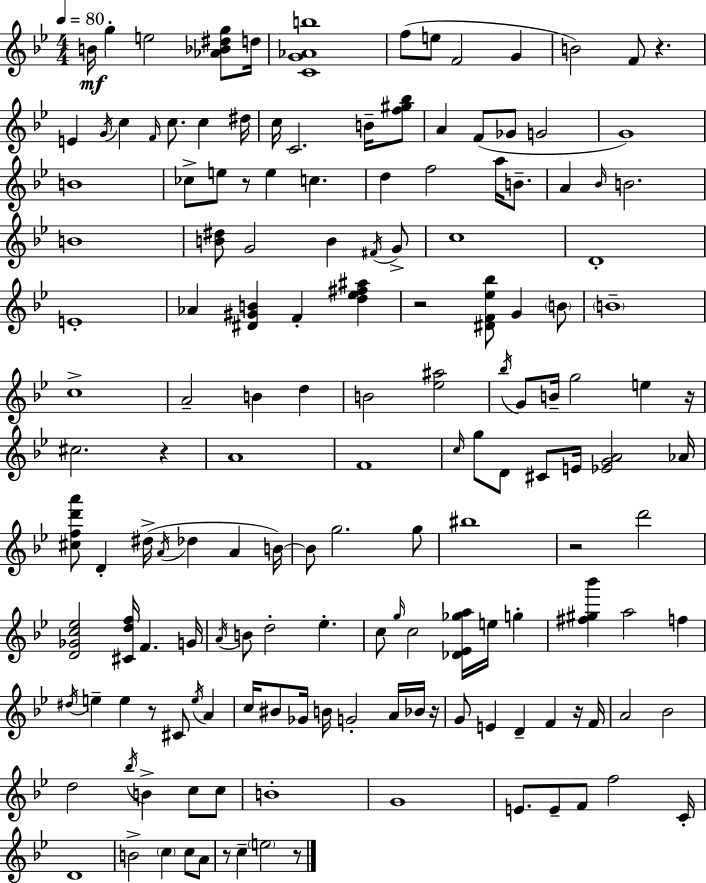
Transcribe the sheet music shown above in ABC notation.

X:1
T:
M:4/4
L:1/8
Q:1/4=80
K:Bb
!mf!=B/2 .g2 =e4 [_A_B^dg] =d/2 | [CG_A=b]8 | (f =e F4 G2 | =B4) F z3 |
=E2 {/G/2} c2 {F/2} c3/2 c2 ^d/2 | c/2 C6 !tenuto!=B/2 [f^g_b] | A2 (F _G =G4 | G8) |
=B8 | !accent!_c =e z =e2 =c3 | d2 f4 a/2 !tenuto!=B3/2 | A2 {B/2} =B6 |
=B8 | [=B^d] G4 =B2 {/^F/2} !accent!G | c8 | .D8 |
.=E8 | _A2 [^D^G=B]2 .F2 [=de^f^a]2 | z4 [^DFeb] G2 =B | !tenuto!=B8 |
!accent!c8 | !tenuto!A4 =B2 d2 | =B4 [e^a]4 | {/b/2} G !tenuto!=B/2 g4 =e2 z/2 |
^c6 z2 | A8 | F8 | {c/2} g D ^C =E/2 [_EGA]4 _A/2 |
[^cfd'a'] .D2 (!accent!^d/2 {/A/2} _d2 A2 =B/2-) | =B g6 g | ^b8 | z4 d'4 |
[D_Gce]4 [^Cdf]/2 F3 =G/2 | {/A/2} =B .d4 .e3 | c {g/2} c4 [_DE_ga]/2 =e/2 .=g2 | [^f^gb']2 a4 =f2 |
{/^d/2} !tenuto!=e2 =e2 z ^C {/=e/2} A2 | c/2 ^B _G/2 =B/2 .=G4 A/2 _B/2 z/2 | G =E2 !tenuto!D2 F2 z/2 F/2 | A4 B4 |
d4 {/b/2} !accent!=B2 c c | .=B8 | G8 | =E3/2 !tenuto!=E F f4 .C/2 |
D8 | !accent!=B4 c2 c A | z !tenuto!c2 =e4 z |]